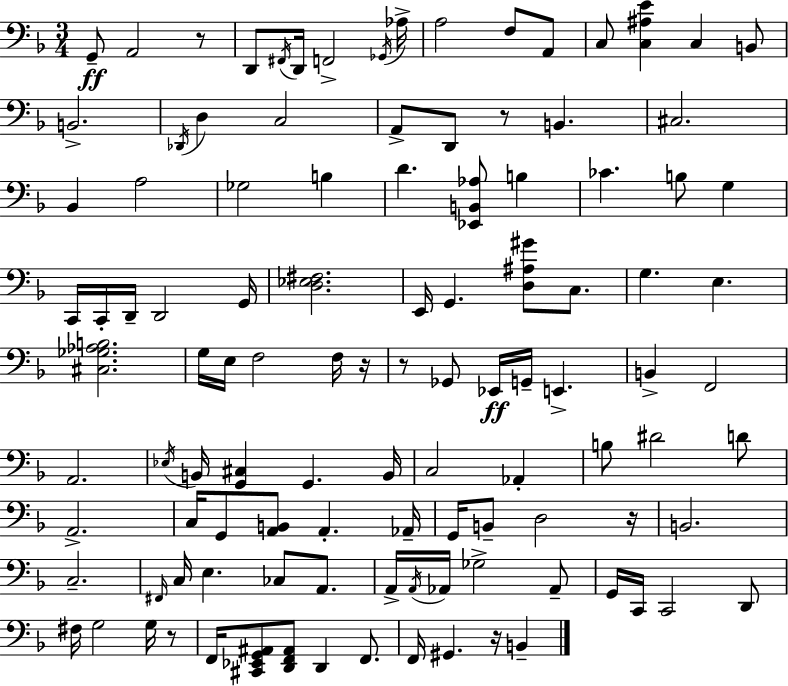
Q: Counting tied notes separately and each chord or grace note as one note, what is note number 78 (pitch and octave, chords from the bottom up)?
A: C3